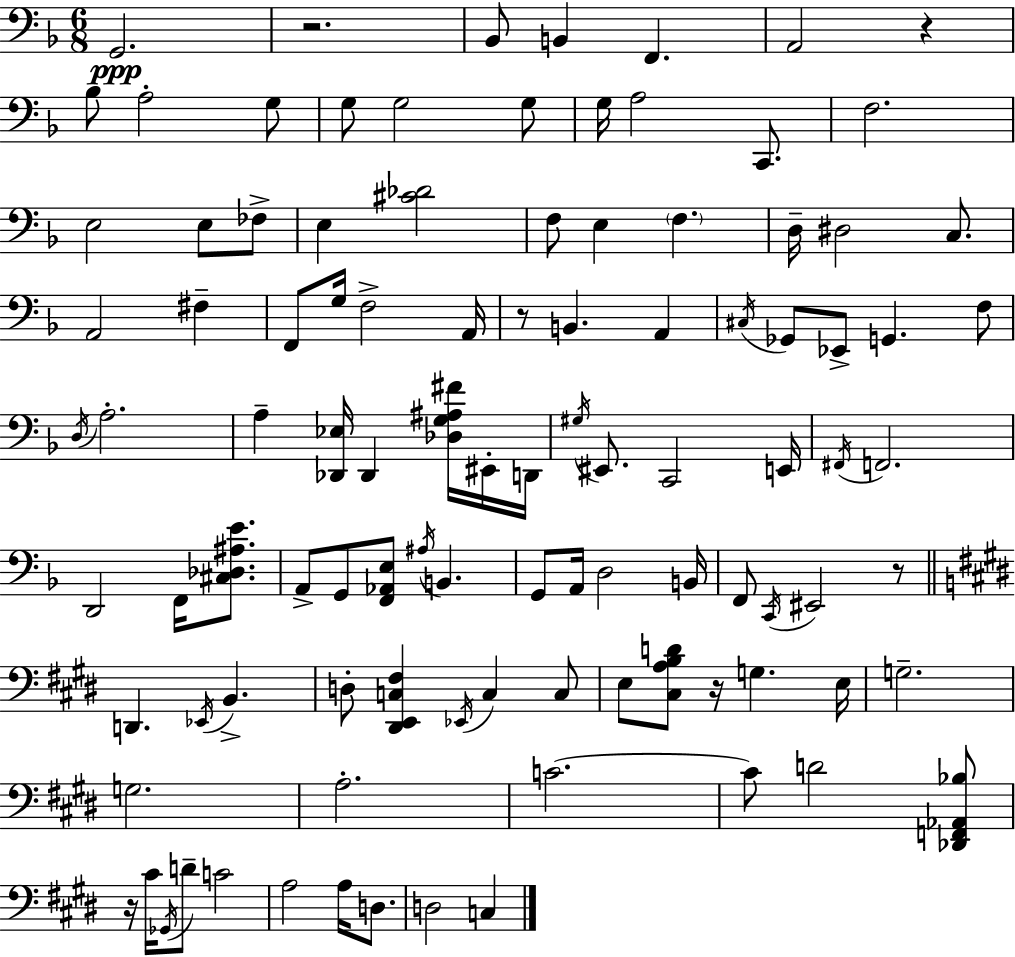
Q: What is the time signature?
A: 6/8